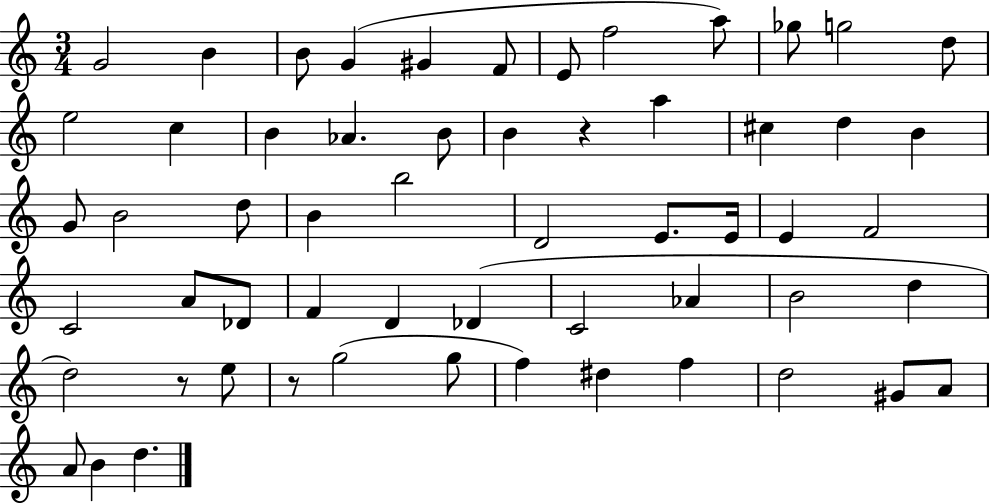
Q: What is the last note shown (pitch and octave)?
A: D5